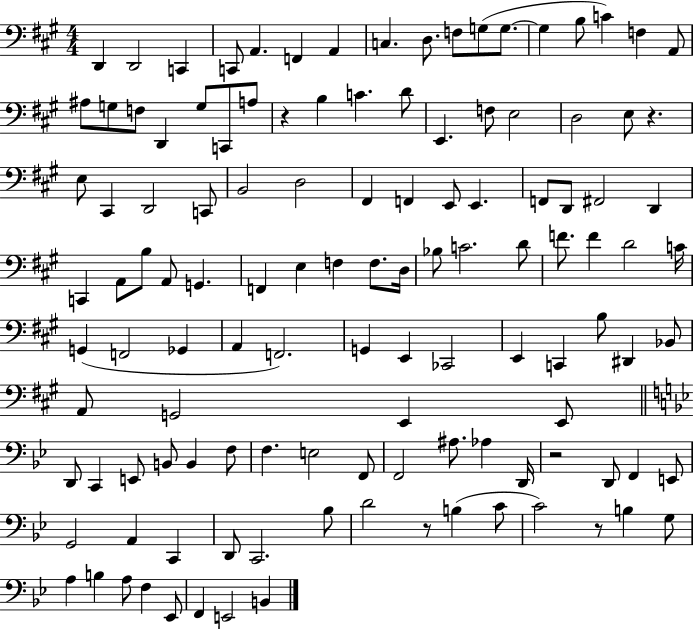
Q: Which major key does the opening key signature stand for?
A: A major